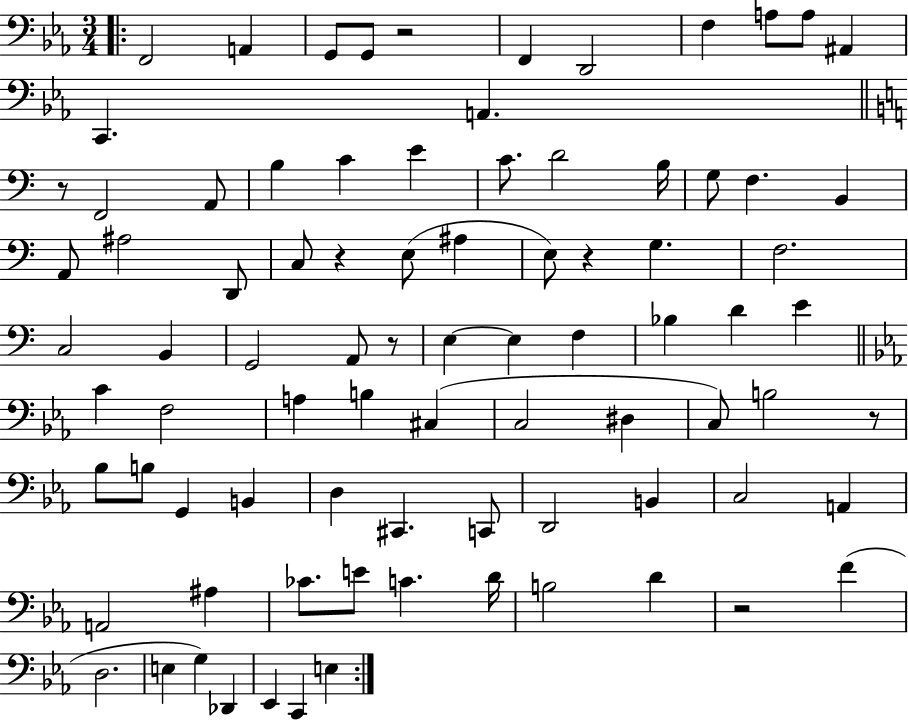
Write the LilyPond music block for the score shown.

{
  \clef bass
  \numericTimeSignature
  \time 3/4
  \key ees \major
  \repeat volta 2 { \bar ".|:" f,2 a,4 | g,8 g,8 r2 | f,4 d,2 | f4 a8 a8 ais,4 | \break c,4. a,4. | \bar "||" \break \key a \minor r8 f,2 a,8 | b4 c'4 e'4 | c'8. d'2 b16 | g8 f4. b,4 | \break a,8 ais2 d,8 | c8 r4 e8( ais4 | e8) r4 g4. | f2. | \break c2 b,4 | g,2 a,8 r8 | e4~ e4 f4 | bes4 d'4 e'4 | \break \bar "||" \break \key c \minor c'4 f2 | a4 b4 cis4( | c2 dis4 | c8) b2 r8 | \break bes8 b8 g,4 b,4 | d4 cis,4. c,8 | d,2 b,4 | c2 a,4 | \break a,2 ais4 | ces'8. e'8 c'4. d'16 | b2 d'4 | r2 f'4( | \break d2. | e4 g4) des,4 | ees,4 c,4 e4 | }
}